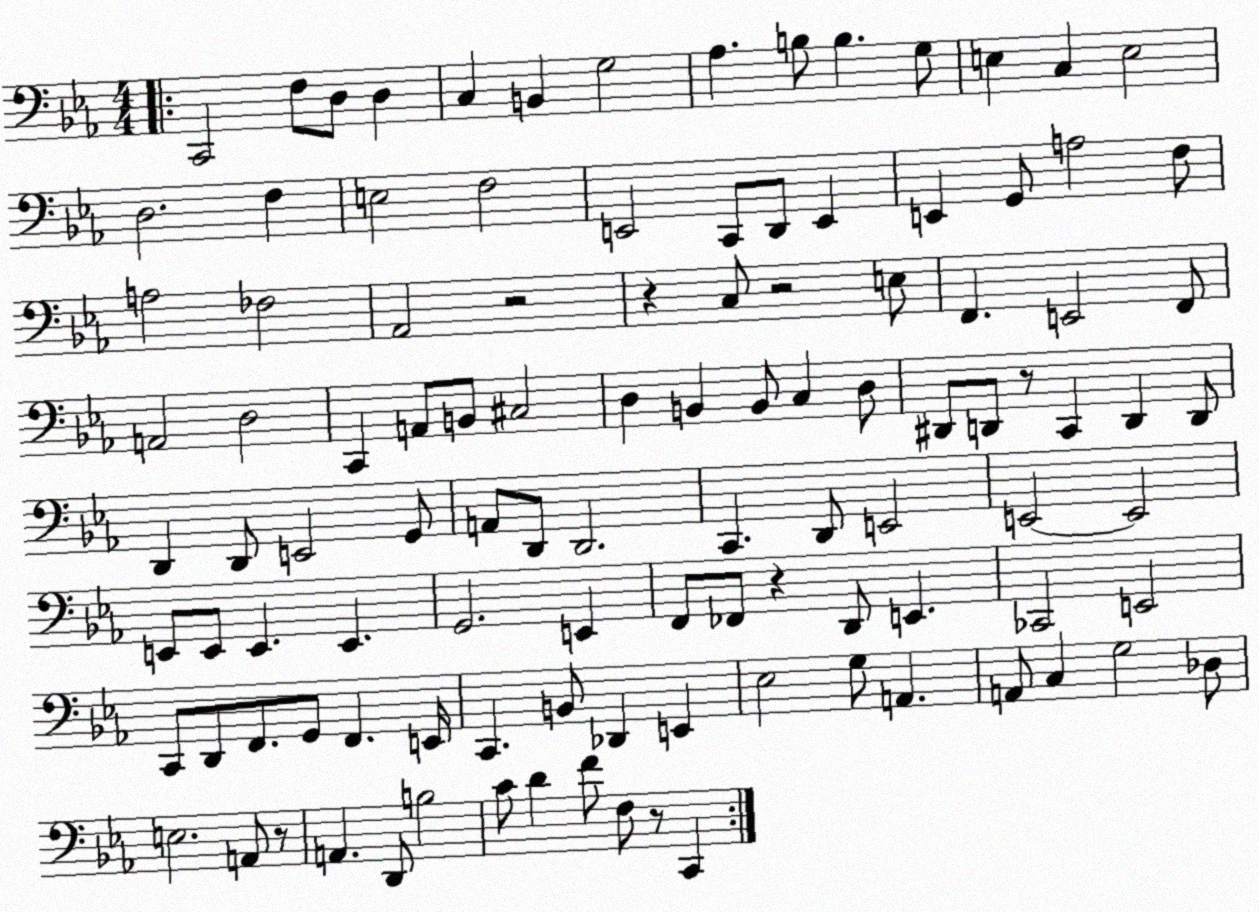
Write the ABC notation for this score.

X:1
T:
M:4/4
L:1/8
K:Eb clef=bass
|: C,,4 F, D, D,2 | C,2 =B,,2 G,4 | A,3 =B, =B,3 G, | =E,2 C,2 =E,4 |
D,6 F,2 | =E,4 F,4 | =E,,4 C,, D,, =E,,2 | =E,,2 G,, =A,4 F, |
=A,4 _F,4 | A,,4 z4 | z2 C, z4 =E, | F,,3 =E,,4 F,, |
=A,,4 D,4 | C,,2 =A,, =B,, ^C,4 | D,2 =B,,2 =B,, C,2 D, | ^D,, =D,, z C,,2 =D,,2 =D,, |
D,,2 D,, =E,,4 G,, | =A,, D,, D,,6 | C,,3 D,, =E,,4 | =E,,4- =E,,4 |
=E,, =E,, =E,,3 =E,,3 | G,,6 =E,,2 | F,, _F,, z2 D,, =E,,3 | _C,,4 =E,,4 |
C,, D,, F,,3/2 G,, F,,3 =E,,/2 | C,,3 =B,, _D,,2 =E,,2 | E,4 G, =A,,3 | =A,, C,2 G,4 _D, |
=E,6 =A,, z | =A,,3 D,, =B,4 | C D2 F F, z C,,2 :|